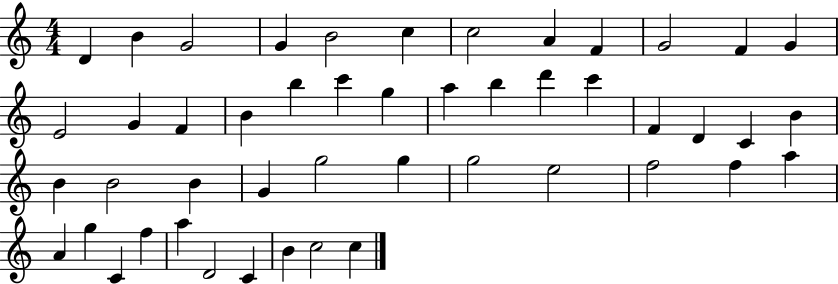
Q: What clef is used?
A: treble